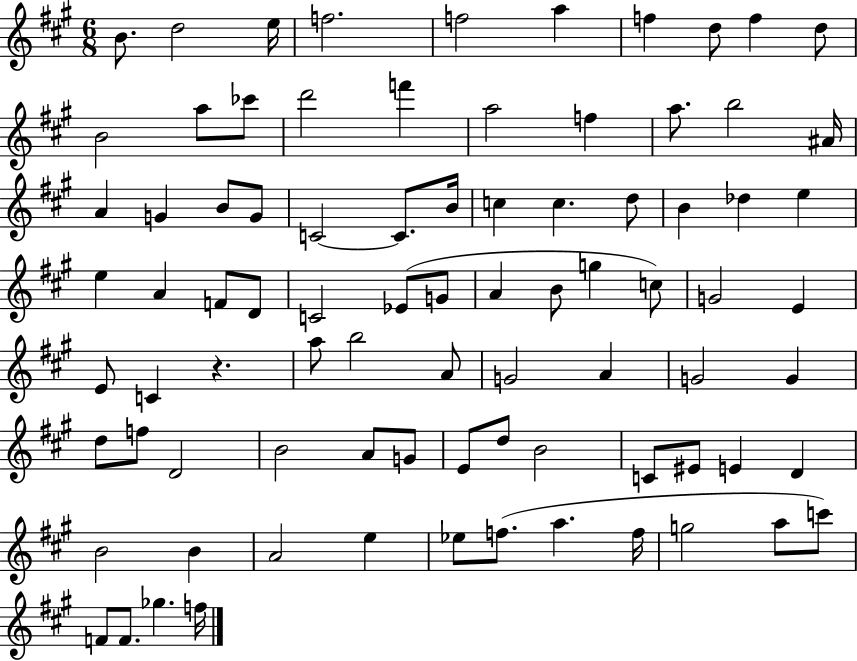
X:1
T:
M:6/8
L:1/8
K:A
B3/2 d4 e/2 | =f6 | =f4 a2 | =f2 d =f2 d |
B4 a _c' | d'4 =f'2 | a4 =f2 | a3/2 b4 ^A/2 |
A2 =G2 B =G | =C4- =C3/2 B/2 | =c2 =c3 d | B2 _d2 e2 |
e2 A2 =F D | =C4 (_E =G | A2 B =g2 =c) | =G4 E2 |
E =C2 z3 | a b4 A | =G4 A2 | =G4 =G2 |
d =f D4 | B4 A =G | E d B4 | =C ^E =E2 D2 |
B4 B2 | A4 e2 | _e (=f3/2 a3 =f/2 | =g4 a =c') |
=F =F3/2 _g3 =f/2 |]